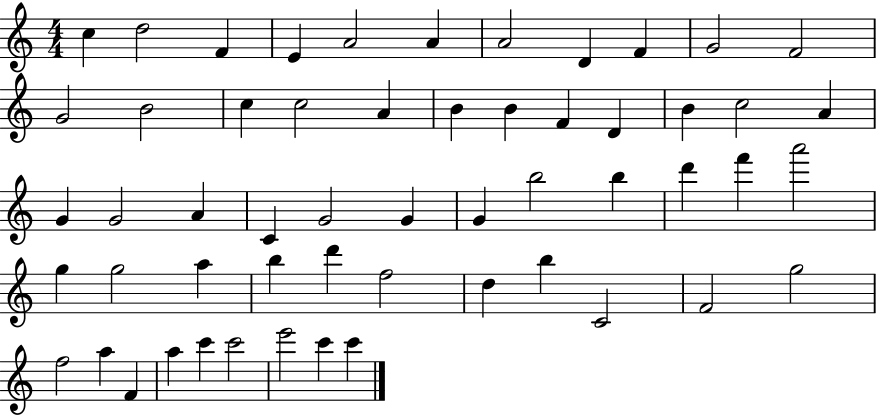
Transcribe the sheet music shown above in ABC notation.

X:1
T:
M:4/4
L:1/8
K:C
c2 d4 F2 | E2 A4 A2 | A4 D2 F2 | G4 F4 |
G4 B4 | c2 c4 A2 | B2 B2 F2 D2 | B2 c4 A2 |
G2 G4 A2 | C2 G4 G2 | G2 b4 b2 | d'2 f'2 a'4 |
g2 g4 a2 | b2 d'2 f4 | d2 b2 C4 | F4 g4 |
f4 a2 F2 | a2 c'2 c'4 | e'4 c'2 c'2 |]